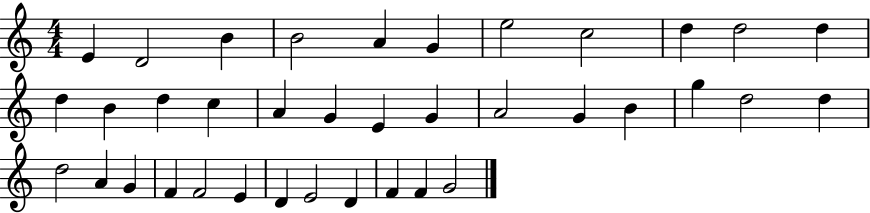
{
  \clef treble
  \numericTimeSignature
  \time 4/4
  \key c \major
  e'4 d'2 b'4 | b'2 a'4 g'4 | e''2 c''2 | d''4 d''2 d''4 | \break d''4 b'4 d''4 c''4 | a'4 g'4 e'4 g'4 | a'2 g'4 b'4 | g''4 d''2 d''4 | \break d''2 a'4 g'4 | f'4 f'2 e'4 | d'4 e'2 d'4 | f'4 f'4 g'2 | \break \bar "|."
}